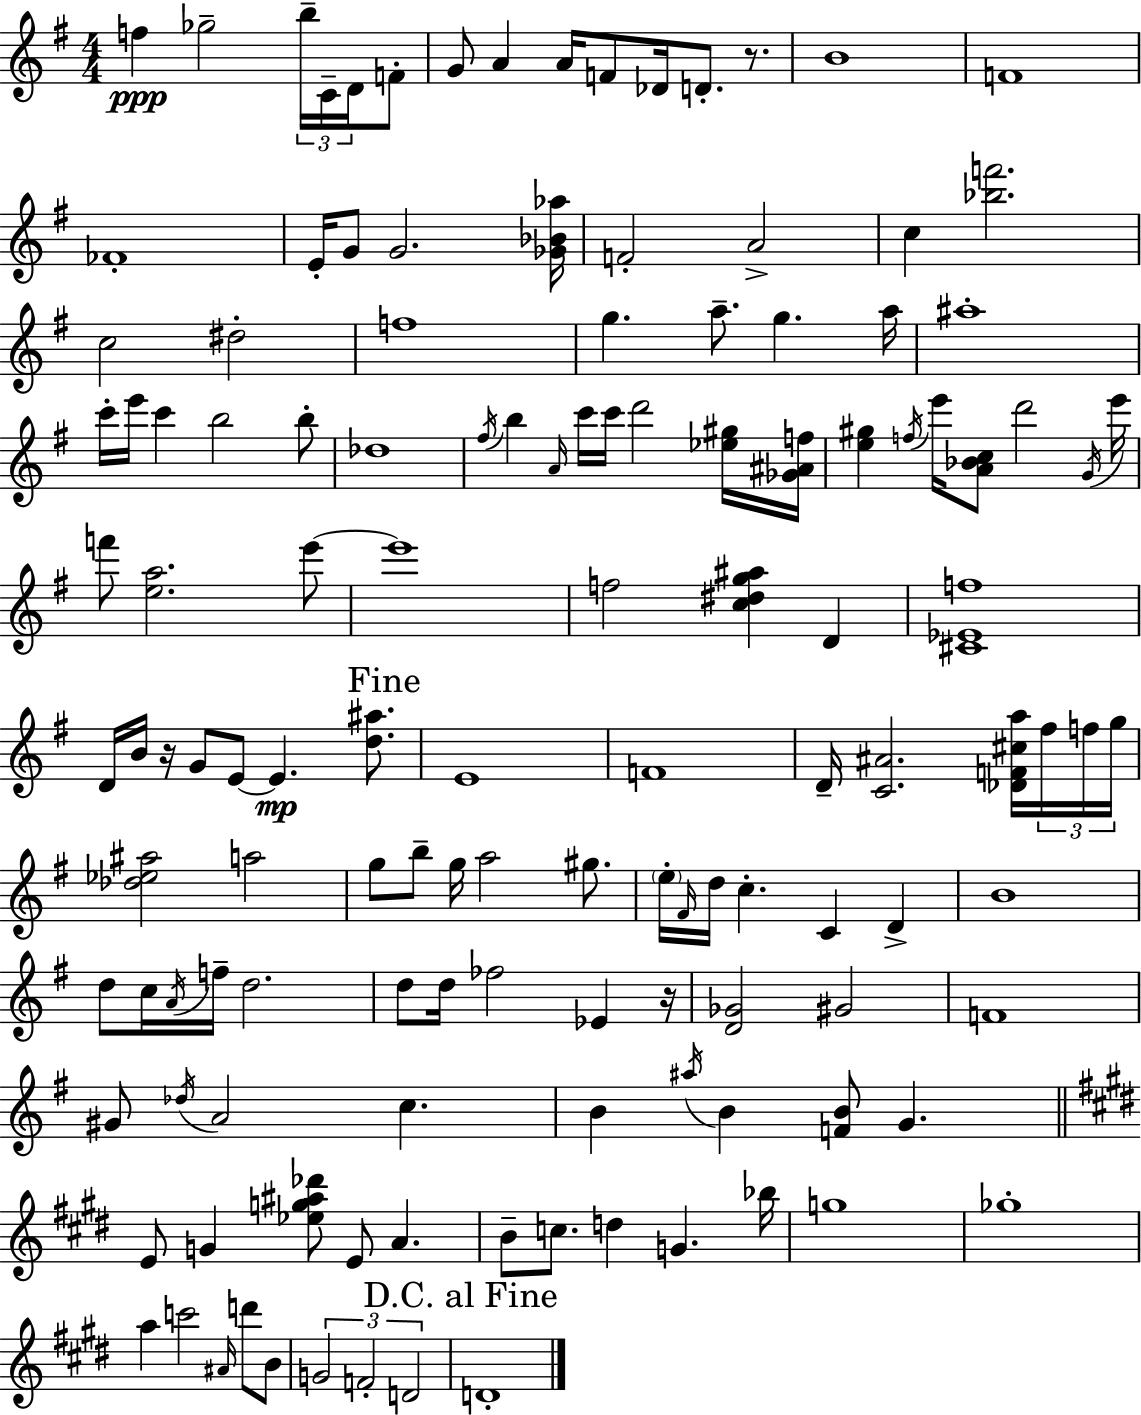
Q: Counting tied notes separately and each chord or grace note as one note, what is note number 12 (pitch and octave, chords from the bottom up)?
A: D4